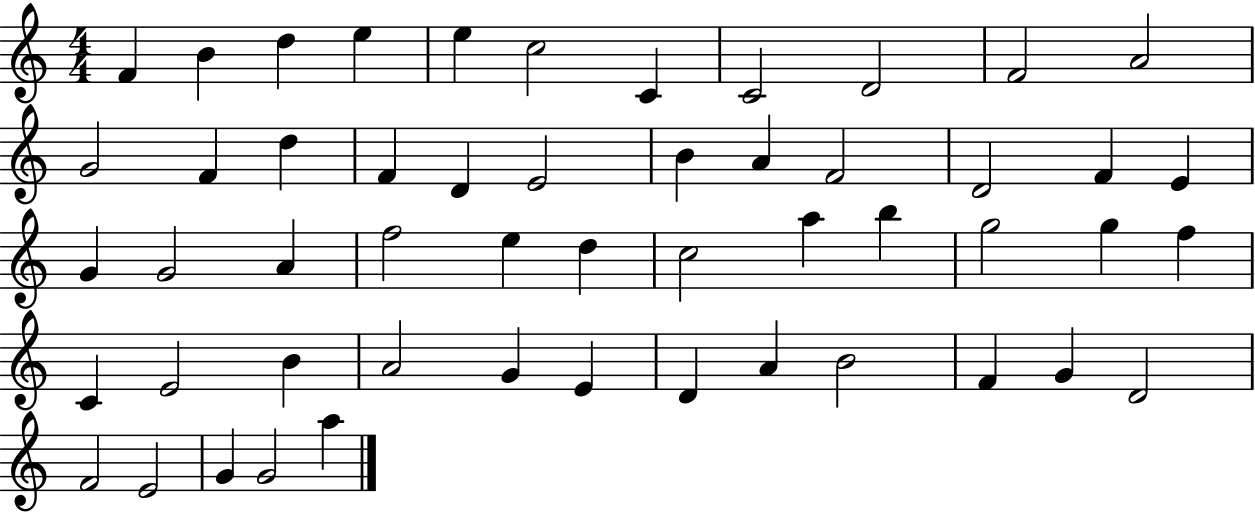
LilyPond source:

{
  \clef treble
  \numericTimeSignature
  \time 4/4
  \key c \major
  f'4 b'4 d''4 e''4 | e''4 c''2 c'4 | c'2 d'2 | f'2 a'2 | \break g'2 f'4 d''4 | f'4 d'4 e'2 | b'4 a'4 f'2 | d'2 f'4 e'4 | \break g'4 g'2 a'4 | f''2 e''4 d''4 | c''2 a''4 b''4 | g''2 g''4 f''4 | \break c'4 e'2 b'4 | a'2 g'4 e'4 | d'4 a'4 b'2 | f'4 g'4 d'2 | \break f'2 e'2 | g'4 g'2 a''4 | \bar "|."
}